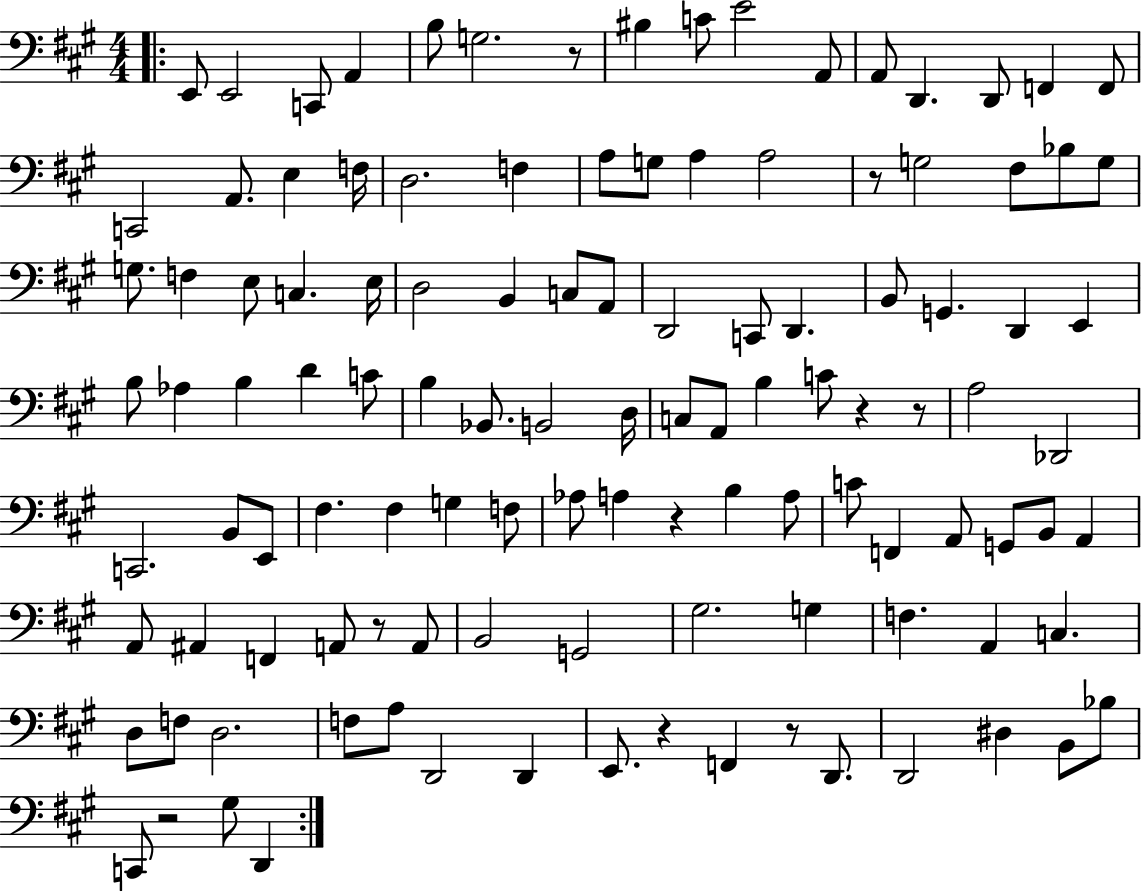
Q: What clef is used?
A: bass